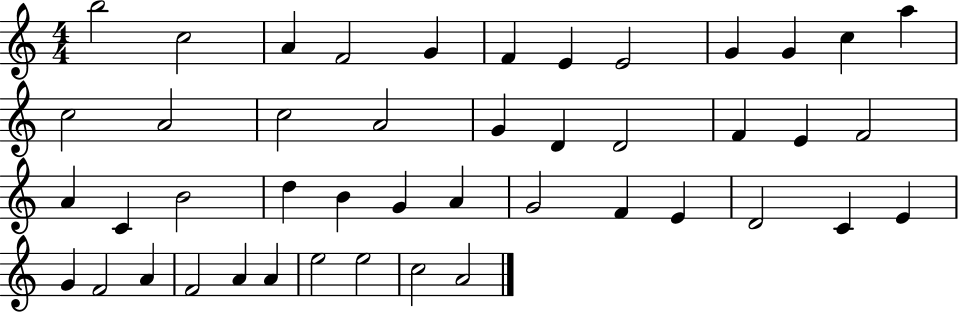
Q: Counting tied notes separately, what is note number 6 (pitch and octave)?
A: F4